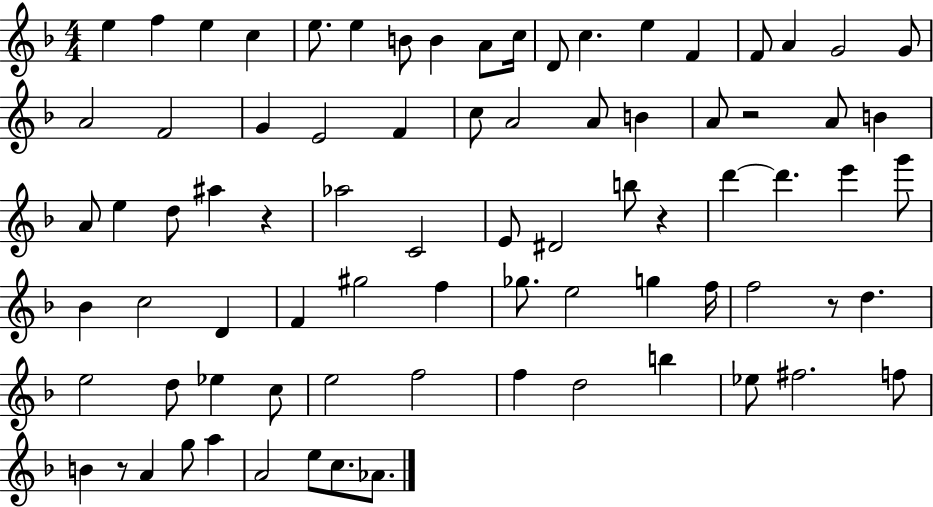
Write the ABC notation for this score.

X:1
T:
M:4/4
L:1/8
K:F
e2 f2 e2 c2 | e3/2 e2 =B =B2 A c/2 | D c3 e2 F2 | F A2 G4 G |
A4 F4 | G2 E4 F2 | c A4 A =B2 | A z4 A =B2 |
A e2 d ^a2 z2 | _a4 C4 | E ^D4 =b z2 | d'2- d'3 e'2 g' |
B2 c4 D2 | F2 ^g4 f2 | _g3/2 e4 =g2 f/2 | f4 z d3 |
e4 d _e2 c | e4 f4 | f2 d4 =b2 | _e ^f6 =f |
=B2 z A2 g a2 | A4 e c3/2 _A3/2 |]